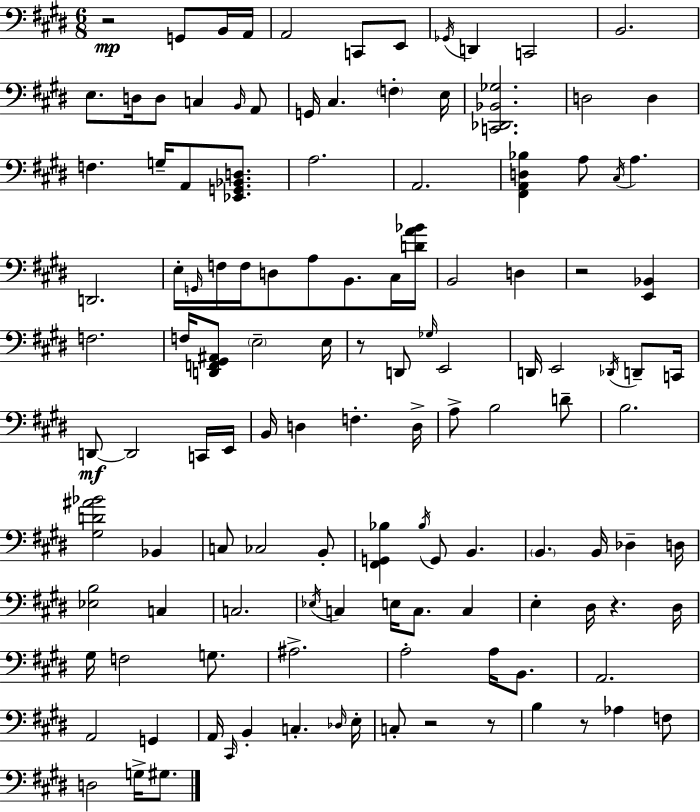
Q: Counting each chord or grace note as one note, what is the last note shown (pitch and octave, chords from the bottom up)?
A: G#3